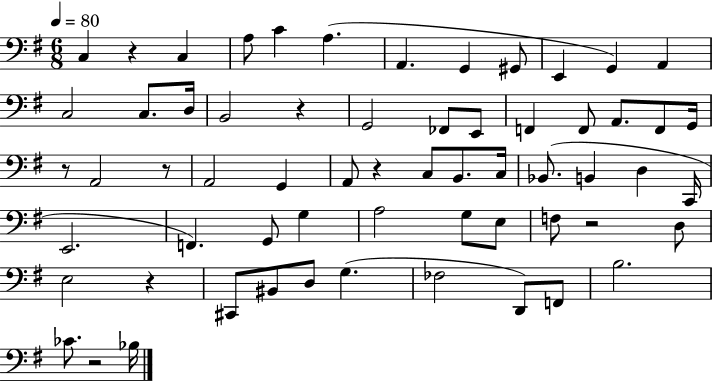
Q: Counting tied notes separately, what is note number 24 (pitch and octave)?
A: A2